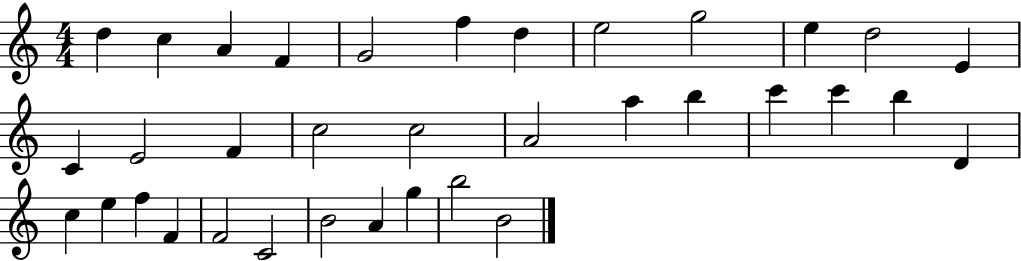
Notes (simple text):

D5/q C5/q A4/q F4/q G4/h F5/q D5/q E5/h G5/h E5/q D5/h E4/q C4/q E4/h F4/q C5/h C5/h A4/h A5/q B5/q C6/q C6/q B5/q D4/q C5/q E5/q F5/q F4/q F4/h C4/h B4/h A4/q G5/q B5/h B4/h